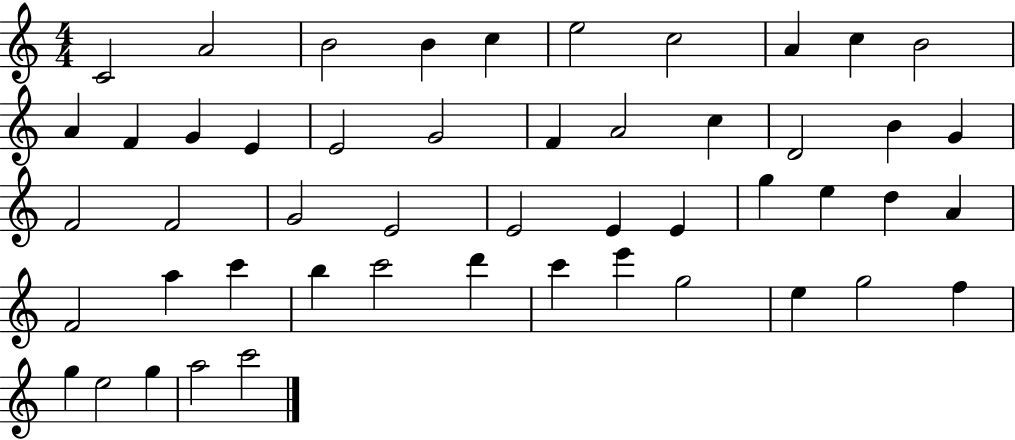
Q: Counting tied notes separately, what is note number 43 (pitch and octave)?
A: E5